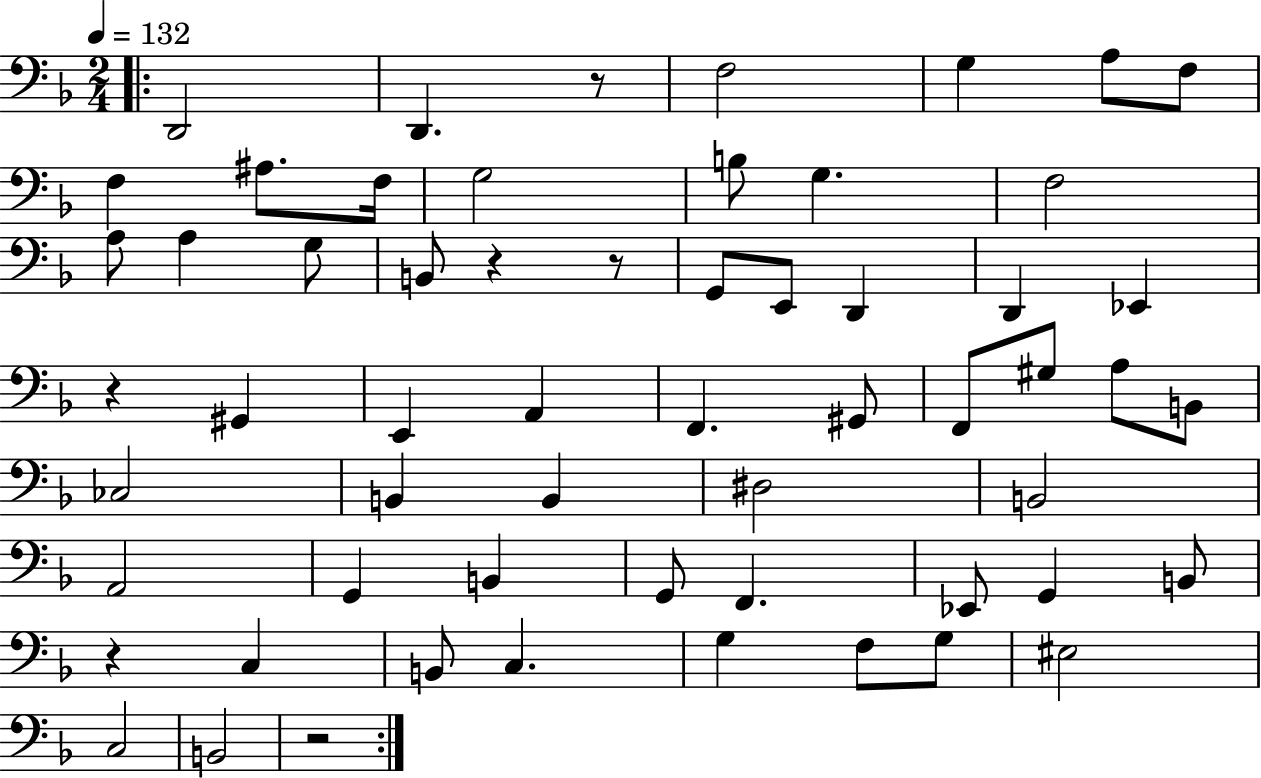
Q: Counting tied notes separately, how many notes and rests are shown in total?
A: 59